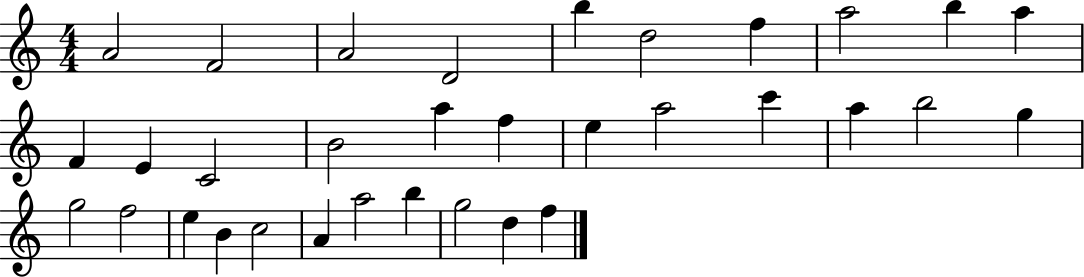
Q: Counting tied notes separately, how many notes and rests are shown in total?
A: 33